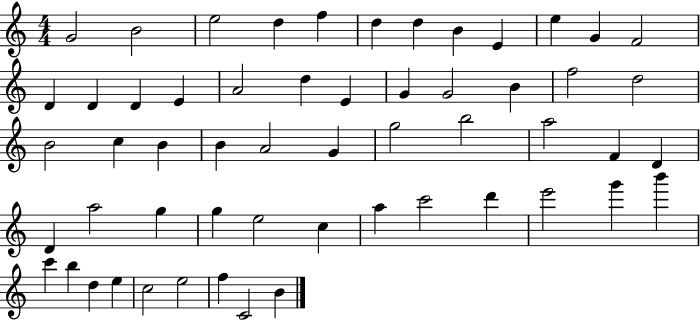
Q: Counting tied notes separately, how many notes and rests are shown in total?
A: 56